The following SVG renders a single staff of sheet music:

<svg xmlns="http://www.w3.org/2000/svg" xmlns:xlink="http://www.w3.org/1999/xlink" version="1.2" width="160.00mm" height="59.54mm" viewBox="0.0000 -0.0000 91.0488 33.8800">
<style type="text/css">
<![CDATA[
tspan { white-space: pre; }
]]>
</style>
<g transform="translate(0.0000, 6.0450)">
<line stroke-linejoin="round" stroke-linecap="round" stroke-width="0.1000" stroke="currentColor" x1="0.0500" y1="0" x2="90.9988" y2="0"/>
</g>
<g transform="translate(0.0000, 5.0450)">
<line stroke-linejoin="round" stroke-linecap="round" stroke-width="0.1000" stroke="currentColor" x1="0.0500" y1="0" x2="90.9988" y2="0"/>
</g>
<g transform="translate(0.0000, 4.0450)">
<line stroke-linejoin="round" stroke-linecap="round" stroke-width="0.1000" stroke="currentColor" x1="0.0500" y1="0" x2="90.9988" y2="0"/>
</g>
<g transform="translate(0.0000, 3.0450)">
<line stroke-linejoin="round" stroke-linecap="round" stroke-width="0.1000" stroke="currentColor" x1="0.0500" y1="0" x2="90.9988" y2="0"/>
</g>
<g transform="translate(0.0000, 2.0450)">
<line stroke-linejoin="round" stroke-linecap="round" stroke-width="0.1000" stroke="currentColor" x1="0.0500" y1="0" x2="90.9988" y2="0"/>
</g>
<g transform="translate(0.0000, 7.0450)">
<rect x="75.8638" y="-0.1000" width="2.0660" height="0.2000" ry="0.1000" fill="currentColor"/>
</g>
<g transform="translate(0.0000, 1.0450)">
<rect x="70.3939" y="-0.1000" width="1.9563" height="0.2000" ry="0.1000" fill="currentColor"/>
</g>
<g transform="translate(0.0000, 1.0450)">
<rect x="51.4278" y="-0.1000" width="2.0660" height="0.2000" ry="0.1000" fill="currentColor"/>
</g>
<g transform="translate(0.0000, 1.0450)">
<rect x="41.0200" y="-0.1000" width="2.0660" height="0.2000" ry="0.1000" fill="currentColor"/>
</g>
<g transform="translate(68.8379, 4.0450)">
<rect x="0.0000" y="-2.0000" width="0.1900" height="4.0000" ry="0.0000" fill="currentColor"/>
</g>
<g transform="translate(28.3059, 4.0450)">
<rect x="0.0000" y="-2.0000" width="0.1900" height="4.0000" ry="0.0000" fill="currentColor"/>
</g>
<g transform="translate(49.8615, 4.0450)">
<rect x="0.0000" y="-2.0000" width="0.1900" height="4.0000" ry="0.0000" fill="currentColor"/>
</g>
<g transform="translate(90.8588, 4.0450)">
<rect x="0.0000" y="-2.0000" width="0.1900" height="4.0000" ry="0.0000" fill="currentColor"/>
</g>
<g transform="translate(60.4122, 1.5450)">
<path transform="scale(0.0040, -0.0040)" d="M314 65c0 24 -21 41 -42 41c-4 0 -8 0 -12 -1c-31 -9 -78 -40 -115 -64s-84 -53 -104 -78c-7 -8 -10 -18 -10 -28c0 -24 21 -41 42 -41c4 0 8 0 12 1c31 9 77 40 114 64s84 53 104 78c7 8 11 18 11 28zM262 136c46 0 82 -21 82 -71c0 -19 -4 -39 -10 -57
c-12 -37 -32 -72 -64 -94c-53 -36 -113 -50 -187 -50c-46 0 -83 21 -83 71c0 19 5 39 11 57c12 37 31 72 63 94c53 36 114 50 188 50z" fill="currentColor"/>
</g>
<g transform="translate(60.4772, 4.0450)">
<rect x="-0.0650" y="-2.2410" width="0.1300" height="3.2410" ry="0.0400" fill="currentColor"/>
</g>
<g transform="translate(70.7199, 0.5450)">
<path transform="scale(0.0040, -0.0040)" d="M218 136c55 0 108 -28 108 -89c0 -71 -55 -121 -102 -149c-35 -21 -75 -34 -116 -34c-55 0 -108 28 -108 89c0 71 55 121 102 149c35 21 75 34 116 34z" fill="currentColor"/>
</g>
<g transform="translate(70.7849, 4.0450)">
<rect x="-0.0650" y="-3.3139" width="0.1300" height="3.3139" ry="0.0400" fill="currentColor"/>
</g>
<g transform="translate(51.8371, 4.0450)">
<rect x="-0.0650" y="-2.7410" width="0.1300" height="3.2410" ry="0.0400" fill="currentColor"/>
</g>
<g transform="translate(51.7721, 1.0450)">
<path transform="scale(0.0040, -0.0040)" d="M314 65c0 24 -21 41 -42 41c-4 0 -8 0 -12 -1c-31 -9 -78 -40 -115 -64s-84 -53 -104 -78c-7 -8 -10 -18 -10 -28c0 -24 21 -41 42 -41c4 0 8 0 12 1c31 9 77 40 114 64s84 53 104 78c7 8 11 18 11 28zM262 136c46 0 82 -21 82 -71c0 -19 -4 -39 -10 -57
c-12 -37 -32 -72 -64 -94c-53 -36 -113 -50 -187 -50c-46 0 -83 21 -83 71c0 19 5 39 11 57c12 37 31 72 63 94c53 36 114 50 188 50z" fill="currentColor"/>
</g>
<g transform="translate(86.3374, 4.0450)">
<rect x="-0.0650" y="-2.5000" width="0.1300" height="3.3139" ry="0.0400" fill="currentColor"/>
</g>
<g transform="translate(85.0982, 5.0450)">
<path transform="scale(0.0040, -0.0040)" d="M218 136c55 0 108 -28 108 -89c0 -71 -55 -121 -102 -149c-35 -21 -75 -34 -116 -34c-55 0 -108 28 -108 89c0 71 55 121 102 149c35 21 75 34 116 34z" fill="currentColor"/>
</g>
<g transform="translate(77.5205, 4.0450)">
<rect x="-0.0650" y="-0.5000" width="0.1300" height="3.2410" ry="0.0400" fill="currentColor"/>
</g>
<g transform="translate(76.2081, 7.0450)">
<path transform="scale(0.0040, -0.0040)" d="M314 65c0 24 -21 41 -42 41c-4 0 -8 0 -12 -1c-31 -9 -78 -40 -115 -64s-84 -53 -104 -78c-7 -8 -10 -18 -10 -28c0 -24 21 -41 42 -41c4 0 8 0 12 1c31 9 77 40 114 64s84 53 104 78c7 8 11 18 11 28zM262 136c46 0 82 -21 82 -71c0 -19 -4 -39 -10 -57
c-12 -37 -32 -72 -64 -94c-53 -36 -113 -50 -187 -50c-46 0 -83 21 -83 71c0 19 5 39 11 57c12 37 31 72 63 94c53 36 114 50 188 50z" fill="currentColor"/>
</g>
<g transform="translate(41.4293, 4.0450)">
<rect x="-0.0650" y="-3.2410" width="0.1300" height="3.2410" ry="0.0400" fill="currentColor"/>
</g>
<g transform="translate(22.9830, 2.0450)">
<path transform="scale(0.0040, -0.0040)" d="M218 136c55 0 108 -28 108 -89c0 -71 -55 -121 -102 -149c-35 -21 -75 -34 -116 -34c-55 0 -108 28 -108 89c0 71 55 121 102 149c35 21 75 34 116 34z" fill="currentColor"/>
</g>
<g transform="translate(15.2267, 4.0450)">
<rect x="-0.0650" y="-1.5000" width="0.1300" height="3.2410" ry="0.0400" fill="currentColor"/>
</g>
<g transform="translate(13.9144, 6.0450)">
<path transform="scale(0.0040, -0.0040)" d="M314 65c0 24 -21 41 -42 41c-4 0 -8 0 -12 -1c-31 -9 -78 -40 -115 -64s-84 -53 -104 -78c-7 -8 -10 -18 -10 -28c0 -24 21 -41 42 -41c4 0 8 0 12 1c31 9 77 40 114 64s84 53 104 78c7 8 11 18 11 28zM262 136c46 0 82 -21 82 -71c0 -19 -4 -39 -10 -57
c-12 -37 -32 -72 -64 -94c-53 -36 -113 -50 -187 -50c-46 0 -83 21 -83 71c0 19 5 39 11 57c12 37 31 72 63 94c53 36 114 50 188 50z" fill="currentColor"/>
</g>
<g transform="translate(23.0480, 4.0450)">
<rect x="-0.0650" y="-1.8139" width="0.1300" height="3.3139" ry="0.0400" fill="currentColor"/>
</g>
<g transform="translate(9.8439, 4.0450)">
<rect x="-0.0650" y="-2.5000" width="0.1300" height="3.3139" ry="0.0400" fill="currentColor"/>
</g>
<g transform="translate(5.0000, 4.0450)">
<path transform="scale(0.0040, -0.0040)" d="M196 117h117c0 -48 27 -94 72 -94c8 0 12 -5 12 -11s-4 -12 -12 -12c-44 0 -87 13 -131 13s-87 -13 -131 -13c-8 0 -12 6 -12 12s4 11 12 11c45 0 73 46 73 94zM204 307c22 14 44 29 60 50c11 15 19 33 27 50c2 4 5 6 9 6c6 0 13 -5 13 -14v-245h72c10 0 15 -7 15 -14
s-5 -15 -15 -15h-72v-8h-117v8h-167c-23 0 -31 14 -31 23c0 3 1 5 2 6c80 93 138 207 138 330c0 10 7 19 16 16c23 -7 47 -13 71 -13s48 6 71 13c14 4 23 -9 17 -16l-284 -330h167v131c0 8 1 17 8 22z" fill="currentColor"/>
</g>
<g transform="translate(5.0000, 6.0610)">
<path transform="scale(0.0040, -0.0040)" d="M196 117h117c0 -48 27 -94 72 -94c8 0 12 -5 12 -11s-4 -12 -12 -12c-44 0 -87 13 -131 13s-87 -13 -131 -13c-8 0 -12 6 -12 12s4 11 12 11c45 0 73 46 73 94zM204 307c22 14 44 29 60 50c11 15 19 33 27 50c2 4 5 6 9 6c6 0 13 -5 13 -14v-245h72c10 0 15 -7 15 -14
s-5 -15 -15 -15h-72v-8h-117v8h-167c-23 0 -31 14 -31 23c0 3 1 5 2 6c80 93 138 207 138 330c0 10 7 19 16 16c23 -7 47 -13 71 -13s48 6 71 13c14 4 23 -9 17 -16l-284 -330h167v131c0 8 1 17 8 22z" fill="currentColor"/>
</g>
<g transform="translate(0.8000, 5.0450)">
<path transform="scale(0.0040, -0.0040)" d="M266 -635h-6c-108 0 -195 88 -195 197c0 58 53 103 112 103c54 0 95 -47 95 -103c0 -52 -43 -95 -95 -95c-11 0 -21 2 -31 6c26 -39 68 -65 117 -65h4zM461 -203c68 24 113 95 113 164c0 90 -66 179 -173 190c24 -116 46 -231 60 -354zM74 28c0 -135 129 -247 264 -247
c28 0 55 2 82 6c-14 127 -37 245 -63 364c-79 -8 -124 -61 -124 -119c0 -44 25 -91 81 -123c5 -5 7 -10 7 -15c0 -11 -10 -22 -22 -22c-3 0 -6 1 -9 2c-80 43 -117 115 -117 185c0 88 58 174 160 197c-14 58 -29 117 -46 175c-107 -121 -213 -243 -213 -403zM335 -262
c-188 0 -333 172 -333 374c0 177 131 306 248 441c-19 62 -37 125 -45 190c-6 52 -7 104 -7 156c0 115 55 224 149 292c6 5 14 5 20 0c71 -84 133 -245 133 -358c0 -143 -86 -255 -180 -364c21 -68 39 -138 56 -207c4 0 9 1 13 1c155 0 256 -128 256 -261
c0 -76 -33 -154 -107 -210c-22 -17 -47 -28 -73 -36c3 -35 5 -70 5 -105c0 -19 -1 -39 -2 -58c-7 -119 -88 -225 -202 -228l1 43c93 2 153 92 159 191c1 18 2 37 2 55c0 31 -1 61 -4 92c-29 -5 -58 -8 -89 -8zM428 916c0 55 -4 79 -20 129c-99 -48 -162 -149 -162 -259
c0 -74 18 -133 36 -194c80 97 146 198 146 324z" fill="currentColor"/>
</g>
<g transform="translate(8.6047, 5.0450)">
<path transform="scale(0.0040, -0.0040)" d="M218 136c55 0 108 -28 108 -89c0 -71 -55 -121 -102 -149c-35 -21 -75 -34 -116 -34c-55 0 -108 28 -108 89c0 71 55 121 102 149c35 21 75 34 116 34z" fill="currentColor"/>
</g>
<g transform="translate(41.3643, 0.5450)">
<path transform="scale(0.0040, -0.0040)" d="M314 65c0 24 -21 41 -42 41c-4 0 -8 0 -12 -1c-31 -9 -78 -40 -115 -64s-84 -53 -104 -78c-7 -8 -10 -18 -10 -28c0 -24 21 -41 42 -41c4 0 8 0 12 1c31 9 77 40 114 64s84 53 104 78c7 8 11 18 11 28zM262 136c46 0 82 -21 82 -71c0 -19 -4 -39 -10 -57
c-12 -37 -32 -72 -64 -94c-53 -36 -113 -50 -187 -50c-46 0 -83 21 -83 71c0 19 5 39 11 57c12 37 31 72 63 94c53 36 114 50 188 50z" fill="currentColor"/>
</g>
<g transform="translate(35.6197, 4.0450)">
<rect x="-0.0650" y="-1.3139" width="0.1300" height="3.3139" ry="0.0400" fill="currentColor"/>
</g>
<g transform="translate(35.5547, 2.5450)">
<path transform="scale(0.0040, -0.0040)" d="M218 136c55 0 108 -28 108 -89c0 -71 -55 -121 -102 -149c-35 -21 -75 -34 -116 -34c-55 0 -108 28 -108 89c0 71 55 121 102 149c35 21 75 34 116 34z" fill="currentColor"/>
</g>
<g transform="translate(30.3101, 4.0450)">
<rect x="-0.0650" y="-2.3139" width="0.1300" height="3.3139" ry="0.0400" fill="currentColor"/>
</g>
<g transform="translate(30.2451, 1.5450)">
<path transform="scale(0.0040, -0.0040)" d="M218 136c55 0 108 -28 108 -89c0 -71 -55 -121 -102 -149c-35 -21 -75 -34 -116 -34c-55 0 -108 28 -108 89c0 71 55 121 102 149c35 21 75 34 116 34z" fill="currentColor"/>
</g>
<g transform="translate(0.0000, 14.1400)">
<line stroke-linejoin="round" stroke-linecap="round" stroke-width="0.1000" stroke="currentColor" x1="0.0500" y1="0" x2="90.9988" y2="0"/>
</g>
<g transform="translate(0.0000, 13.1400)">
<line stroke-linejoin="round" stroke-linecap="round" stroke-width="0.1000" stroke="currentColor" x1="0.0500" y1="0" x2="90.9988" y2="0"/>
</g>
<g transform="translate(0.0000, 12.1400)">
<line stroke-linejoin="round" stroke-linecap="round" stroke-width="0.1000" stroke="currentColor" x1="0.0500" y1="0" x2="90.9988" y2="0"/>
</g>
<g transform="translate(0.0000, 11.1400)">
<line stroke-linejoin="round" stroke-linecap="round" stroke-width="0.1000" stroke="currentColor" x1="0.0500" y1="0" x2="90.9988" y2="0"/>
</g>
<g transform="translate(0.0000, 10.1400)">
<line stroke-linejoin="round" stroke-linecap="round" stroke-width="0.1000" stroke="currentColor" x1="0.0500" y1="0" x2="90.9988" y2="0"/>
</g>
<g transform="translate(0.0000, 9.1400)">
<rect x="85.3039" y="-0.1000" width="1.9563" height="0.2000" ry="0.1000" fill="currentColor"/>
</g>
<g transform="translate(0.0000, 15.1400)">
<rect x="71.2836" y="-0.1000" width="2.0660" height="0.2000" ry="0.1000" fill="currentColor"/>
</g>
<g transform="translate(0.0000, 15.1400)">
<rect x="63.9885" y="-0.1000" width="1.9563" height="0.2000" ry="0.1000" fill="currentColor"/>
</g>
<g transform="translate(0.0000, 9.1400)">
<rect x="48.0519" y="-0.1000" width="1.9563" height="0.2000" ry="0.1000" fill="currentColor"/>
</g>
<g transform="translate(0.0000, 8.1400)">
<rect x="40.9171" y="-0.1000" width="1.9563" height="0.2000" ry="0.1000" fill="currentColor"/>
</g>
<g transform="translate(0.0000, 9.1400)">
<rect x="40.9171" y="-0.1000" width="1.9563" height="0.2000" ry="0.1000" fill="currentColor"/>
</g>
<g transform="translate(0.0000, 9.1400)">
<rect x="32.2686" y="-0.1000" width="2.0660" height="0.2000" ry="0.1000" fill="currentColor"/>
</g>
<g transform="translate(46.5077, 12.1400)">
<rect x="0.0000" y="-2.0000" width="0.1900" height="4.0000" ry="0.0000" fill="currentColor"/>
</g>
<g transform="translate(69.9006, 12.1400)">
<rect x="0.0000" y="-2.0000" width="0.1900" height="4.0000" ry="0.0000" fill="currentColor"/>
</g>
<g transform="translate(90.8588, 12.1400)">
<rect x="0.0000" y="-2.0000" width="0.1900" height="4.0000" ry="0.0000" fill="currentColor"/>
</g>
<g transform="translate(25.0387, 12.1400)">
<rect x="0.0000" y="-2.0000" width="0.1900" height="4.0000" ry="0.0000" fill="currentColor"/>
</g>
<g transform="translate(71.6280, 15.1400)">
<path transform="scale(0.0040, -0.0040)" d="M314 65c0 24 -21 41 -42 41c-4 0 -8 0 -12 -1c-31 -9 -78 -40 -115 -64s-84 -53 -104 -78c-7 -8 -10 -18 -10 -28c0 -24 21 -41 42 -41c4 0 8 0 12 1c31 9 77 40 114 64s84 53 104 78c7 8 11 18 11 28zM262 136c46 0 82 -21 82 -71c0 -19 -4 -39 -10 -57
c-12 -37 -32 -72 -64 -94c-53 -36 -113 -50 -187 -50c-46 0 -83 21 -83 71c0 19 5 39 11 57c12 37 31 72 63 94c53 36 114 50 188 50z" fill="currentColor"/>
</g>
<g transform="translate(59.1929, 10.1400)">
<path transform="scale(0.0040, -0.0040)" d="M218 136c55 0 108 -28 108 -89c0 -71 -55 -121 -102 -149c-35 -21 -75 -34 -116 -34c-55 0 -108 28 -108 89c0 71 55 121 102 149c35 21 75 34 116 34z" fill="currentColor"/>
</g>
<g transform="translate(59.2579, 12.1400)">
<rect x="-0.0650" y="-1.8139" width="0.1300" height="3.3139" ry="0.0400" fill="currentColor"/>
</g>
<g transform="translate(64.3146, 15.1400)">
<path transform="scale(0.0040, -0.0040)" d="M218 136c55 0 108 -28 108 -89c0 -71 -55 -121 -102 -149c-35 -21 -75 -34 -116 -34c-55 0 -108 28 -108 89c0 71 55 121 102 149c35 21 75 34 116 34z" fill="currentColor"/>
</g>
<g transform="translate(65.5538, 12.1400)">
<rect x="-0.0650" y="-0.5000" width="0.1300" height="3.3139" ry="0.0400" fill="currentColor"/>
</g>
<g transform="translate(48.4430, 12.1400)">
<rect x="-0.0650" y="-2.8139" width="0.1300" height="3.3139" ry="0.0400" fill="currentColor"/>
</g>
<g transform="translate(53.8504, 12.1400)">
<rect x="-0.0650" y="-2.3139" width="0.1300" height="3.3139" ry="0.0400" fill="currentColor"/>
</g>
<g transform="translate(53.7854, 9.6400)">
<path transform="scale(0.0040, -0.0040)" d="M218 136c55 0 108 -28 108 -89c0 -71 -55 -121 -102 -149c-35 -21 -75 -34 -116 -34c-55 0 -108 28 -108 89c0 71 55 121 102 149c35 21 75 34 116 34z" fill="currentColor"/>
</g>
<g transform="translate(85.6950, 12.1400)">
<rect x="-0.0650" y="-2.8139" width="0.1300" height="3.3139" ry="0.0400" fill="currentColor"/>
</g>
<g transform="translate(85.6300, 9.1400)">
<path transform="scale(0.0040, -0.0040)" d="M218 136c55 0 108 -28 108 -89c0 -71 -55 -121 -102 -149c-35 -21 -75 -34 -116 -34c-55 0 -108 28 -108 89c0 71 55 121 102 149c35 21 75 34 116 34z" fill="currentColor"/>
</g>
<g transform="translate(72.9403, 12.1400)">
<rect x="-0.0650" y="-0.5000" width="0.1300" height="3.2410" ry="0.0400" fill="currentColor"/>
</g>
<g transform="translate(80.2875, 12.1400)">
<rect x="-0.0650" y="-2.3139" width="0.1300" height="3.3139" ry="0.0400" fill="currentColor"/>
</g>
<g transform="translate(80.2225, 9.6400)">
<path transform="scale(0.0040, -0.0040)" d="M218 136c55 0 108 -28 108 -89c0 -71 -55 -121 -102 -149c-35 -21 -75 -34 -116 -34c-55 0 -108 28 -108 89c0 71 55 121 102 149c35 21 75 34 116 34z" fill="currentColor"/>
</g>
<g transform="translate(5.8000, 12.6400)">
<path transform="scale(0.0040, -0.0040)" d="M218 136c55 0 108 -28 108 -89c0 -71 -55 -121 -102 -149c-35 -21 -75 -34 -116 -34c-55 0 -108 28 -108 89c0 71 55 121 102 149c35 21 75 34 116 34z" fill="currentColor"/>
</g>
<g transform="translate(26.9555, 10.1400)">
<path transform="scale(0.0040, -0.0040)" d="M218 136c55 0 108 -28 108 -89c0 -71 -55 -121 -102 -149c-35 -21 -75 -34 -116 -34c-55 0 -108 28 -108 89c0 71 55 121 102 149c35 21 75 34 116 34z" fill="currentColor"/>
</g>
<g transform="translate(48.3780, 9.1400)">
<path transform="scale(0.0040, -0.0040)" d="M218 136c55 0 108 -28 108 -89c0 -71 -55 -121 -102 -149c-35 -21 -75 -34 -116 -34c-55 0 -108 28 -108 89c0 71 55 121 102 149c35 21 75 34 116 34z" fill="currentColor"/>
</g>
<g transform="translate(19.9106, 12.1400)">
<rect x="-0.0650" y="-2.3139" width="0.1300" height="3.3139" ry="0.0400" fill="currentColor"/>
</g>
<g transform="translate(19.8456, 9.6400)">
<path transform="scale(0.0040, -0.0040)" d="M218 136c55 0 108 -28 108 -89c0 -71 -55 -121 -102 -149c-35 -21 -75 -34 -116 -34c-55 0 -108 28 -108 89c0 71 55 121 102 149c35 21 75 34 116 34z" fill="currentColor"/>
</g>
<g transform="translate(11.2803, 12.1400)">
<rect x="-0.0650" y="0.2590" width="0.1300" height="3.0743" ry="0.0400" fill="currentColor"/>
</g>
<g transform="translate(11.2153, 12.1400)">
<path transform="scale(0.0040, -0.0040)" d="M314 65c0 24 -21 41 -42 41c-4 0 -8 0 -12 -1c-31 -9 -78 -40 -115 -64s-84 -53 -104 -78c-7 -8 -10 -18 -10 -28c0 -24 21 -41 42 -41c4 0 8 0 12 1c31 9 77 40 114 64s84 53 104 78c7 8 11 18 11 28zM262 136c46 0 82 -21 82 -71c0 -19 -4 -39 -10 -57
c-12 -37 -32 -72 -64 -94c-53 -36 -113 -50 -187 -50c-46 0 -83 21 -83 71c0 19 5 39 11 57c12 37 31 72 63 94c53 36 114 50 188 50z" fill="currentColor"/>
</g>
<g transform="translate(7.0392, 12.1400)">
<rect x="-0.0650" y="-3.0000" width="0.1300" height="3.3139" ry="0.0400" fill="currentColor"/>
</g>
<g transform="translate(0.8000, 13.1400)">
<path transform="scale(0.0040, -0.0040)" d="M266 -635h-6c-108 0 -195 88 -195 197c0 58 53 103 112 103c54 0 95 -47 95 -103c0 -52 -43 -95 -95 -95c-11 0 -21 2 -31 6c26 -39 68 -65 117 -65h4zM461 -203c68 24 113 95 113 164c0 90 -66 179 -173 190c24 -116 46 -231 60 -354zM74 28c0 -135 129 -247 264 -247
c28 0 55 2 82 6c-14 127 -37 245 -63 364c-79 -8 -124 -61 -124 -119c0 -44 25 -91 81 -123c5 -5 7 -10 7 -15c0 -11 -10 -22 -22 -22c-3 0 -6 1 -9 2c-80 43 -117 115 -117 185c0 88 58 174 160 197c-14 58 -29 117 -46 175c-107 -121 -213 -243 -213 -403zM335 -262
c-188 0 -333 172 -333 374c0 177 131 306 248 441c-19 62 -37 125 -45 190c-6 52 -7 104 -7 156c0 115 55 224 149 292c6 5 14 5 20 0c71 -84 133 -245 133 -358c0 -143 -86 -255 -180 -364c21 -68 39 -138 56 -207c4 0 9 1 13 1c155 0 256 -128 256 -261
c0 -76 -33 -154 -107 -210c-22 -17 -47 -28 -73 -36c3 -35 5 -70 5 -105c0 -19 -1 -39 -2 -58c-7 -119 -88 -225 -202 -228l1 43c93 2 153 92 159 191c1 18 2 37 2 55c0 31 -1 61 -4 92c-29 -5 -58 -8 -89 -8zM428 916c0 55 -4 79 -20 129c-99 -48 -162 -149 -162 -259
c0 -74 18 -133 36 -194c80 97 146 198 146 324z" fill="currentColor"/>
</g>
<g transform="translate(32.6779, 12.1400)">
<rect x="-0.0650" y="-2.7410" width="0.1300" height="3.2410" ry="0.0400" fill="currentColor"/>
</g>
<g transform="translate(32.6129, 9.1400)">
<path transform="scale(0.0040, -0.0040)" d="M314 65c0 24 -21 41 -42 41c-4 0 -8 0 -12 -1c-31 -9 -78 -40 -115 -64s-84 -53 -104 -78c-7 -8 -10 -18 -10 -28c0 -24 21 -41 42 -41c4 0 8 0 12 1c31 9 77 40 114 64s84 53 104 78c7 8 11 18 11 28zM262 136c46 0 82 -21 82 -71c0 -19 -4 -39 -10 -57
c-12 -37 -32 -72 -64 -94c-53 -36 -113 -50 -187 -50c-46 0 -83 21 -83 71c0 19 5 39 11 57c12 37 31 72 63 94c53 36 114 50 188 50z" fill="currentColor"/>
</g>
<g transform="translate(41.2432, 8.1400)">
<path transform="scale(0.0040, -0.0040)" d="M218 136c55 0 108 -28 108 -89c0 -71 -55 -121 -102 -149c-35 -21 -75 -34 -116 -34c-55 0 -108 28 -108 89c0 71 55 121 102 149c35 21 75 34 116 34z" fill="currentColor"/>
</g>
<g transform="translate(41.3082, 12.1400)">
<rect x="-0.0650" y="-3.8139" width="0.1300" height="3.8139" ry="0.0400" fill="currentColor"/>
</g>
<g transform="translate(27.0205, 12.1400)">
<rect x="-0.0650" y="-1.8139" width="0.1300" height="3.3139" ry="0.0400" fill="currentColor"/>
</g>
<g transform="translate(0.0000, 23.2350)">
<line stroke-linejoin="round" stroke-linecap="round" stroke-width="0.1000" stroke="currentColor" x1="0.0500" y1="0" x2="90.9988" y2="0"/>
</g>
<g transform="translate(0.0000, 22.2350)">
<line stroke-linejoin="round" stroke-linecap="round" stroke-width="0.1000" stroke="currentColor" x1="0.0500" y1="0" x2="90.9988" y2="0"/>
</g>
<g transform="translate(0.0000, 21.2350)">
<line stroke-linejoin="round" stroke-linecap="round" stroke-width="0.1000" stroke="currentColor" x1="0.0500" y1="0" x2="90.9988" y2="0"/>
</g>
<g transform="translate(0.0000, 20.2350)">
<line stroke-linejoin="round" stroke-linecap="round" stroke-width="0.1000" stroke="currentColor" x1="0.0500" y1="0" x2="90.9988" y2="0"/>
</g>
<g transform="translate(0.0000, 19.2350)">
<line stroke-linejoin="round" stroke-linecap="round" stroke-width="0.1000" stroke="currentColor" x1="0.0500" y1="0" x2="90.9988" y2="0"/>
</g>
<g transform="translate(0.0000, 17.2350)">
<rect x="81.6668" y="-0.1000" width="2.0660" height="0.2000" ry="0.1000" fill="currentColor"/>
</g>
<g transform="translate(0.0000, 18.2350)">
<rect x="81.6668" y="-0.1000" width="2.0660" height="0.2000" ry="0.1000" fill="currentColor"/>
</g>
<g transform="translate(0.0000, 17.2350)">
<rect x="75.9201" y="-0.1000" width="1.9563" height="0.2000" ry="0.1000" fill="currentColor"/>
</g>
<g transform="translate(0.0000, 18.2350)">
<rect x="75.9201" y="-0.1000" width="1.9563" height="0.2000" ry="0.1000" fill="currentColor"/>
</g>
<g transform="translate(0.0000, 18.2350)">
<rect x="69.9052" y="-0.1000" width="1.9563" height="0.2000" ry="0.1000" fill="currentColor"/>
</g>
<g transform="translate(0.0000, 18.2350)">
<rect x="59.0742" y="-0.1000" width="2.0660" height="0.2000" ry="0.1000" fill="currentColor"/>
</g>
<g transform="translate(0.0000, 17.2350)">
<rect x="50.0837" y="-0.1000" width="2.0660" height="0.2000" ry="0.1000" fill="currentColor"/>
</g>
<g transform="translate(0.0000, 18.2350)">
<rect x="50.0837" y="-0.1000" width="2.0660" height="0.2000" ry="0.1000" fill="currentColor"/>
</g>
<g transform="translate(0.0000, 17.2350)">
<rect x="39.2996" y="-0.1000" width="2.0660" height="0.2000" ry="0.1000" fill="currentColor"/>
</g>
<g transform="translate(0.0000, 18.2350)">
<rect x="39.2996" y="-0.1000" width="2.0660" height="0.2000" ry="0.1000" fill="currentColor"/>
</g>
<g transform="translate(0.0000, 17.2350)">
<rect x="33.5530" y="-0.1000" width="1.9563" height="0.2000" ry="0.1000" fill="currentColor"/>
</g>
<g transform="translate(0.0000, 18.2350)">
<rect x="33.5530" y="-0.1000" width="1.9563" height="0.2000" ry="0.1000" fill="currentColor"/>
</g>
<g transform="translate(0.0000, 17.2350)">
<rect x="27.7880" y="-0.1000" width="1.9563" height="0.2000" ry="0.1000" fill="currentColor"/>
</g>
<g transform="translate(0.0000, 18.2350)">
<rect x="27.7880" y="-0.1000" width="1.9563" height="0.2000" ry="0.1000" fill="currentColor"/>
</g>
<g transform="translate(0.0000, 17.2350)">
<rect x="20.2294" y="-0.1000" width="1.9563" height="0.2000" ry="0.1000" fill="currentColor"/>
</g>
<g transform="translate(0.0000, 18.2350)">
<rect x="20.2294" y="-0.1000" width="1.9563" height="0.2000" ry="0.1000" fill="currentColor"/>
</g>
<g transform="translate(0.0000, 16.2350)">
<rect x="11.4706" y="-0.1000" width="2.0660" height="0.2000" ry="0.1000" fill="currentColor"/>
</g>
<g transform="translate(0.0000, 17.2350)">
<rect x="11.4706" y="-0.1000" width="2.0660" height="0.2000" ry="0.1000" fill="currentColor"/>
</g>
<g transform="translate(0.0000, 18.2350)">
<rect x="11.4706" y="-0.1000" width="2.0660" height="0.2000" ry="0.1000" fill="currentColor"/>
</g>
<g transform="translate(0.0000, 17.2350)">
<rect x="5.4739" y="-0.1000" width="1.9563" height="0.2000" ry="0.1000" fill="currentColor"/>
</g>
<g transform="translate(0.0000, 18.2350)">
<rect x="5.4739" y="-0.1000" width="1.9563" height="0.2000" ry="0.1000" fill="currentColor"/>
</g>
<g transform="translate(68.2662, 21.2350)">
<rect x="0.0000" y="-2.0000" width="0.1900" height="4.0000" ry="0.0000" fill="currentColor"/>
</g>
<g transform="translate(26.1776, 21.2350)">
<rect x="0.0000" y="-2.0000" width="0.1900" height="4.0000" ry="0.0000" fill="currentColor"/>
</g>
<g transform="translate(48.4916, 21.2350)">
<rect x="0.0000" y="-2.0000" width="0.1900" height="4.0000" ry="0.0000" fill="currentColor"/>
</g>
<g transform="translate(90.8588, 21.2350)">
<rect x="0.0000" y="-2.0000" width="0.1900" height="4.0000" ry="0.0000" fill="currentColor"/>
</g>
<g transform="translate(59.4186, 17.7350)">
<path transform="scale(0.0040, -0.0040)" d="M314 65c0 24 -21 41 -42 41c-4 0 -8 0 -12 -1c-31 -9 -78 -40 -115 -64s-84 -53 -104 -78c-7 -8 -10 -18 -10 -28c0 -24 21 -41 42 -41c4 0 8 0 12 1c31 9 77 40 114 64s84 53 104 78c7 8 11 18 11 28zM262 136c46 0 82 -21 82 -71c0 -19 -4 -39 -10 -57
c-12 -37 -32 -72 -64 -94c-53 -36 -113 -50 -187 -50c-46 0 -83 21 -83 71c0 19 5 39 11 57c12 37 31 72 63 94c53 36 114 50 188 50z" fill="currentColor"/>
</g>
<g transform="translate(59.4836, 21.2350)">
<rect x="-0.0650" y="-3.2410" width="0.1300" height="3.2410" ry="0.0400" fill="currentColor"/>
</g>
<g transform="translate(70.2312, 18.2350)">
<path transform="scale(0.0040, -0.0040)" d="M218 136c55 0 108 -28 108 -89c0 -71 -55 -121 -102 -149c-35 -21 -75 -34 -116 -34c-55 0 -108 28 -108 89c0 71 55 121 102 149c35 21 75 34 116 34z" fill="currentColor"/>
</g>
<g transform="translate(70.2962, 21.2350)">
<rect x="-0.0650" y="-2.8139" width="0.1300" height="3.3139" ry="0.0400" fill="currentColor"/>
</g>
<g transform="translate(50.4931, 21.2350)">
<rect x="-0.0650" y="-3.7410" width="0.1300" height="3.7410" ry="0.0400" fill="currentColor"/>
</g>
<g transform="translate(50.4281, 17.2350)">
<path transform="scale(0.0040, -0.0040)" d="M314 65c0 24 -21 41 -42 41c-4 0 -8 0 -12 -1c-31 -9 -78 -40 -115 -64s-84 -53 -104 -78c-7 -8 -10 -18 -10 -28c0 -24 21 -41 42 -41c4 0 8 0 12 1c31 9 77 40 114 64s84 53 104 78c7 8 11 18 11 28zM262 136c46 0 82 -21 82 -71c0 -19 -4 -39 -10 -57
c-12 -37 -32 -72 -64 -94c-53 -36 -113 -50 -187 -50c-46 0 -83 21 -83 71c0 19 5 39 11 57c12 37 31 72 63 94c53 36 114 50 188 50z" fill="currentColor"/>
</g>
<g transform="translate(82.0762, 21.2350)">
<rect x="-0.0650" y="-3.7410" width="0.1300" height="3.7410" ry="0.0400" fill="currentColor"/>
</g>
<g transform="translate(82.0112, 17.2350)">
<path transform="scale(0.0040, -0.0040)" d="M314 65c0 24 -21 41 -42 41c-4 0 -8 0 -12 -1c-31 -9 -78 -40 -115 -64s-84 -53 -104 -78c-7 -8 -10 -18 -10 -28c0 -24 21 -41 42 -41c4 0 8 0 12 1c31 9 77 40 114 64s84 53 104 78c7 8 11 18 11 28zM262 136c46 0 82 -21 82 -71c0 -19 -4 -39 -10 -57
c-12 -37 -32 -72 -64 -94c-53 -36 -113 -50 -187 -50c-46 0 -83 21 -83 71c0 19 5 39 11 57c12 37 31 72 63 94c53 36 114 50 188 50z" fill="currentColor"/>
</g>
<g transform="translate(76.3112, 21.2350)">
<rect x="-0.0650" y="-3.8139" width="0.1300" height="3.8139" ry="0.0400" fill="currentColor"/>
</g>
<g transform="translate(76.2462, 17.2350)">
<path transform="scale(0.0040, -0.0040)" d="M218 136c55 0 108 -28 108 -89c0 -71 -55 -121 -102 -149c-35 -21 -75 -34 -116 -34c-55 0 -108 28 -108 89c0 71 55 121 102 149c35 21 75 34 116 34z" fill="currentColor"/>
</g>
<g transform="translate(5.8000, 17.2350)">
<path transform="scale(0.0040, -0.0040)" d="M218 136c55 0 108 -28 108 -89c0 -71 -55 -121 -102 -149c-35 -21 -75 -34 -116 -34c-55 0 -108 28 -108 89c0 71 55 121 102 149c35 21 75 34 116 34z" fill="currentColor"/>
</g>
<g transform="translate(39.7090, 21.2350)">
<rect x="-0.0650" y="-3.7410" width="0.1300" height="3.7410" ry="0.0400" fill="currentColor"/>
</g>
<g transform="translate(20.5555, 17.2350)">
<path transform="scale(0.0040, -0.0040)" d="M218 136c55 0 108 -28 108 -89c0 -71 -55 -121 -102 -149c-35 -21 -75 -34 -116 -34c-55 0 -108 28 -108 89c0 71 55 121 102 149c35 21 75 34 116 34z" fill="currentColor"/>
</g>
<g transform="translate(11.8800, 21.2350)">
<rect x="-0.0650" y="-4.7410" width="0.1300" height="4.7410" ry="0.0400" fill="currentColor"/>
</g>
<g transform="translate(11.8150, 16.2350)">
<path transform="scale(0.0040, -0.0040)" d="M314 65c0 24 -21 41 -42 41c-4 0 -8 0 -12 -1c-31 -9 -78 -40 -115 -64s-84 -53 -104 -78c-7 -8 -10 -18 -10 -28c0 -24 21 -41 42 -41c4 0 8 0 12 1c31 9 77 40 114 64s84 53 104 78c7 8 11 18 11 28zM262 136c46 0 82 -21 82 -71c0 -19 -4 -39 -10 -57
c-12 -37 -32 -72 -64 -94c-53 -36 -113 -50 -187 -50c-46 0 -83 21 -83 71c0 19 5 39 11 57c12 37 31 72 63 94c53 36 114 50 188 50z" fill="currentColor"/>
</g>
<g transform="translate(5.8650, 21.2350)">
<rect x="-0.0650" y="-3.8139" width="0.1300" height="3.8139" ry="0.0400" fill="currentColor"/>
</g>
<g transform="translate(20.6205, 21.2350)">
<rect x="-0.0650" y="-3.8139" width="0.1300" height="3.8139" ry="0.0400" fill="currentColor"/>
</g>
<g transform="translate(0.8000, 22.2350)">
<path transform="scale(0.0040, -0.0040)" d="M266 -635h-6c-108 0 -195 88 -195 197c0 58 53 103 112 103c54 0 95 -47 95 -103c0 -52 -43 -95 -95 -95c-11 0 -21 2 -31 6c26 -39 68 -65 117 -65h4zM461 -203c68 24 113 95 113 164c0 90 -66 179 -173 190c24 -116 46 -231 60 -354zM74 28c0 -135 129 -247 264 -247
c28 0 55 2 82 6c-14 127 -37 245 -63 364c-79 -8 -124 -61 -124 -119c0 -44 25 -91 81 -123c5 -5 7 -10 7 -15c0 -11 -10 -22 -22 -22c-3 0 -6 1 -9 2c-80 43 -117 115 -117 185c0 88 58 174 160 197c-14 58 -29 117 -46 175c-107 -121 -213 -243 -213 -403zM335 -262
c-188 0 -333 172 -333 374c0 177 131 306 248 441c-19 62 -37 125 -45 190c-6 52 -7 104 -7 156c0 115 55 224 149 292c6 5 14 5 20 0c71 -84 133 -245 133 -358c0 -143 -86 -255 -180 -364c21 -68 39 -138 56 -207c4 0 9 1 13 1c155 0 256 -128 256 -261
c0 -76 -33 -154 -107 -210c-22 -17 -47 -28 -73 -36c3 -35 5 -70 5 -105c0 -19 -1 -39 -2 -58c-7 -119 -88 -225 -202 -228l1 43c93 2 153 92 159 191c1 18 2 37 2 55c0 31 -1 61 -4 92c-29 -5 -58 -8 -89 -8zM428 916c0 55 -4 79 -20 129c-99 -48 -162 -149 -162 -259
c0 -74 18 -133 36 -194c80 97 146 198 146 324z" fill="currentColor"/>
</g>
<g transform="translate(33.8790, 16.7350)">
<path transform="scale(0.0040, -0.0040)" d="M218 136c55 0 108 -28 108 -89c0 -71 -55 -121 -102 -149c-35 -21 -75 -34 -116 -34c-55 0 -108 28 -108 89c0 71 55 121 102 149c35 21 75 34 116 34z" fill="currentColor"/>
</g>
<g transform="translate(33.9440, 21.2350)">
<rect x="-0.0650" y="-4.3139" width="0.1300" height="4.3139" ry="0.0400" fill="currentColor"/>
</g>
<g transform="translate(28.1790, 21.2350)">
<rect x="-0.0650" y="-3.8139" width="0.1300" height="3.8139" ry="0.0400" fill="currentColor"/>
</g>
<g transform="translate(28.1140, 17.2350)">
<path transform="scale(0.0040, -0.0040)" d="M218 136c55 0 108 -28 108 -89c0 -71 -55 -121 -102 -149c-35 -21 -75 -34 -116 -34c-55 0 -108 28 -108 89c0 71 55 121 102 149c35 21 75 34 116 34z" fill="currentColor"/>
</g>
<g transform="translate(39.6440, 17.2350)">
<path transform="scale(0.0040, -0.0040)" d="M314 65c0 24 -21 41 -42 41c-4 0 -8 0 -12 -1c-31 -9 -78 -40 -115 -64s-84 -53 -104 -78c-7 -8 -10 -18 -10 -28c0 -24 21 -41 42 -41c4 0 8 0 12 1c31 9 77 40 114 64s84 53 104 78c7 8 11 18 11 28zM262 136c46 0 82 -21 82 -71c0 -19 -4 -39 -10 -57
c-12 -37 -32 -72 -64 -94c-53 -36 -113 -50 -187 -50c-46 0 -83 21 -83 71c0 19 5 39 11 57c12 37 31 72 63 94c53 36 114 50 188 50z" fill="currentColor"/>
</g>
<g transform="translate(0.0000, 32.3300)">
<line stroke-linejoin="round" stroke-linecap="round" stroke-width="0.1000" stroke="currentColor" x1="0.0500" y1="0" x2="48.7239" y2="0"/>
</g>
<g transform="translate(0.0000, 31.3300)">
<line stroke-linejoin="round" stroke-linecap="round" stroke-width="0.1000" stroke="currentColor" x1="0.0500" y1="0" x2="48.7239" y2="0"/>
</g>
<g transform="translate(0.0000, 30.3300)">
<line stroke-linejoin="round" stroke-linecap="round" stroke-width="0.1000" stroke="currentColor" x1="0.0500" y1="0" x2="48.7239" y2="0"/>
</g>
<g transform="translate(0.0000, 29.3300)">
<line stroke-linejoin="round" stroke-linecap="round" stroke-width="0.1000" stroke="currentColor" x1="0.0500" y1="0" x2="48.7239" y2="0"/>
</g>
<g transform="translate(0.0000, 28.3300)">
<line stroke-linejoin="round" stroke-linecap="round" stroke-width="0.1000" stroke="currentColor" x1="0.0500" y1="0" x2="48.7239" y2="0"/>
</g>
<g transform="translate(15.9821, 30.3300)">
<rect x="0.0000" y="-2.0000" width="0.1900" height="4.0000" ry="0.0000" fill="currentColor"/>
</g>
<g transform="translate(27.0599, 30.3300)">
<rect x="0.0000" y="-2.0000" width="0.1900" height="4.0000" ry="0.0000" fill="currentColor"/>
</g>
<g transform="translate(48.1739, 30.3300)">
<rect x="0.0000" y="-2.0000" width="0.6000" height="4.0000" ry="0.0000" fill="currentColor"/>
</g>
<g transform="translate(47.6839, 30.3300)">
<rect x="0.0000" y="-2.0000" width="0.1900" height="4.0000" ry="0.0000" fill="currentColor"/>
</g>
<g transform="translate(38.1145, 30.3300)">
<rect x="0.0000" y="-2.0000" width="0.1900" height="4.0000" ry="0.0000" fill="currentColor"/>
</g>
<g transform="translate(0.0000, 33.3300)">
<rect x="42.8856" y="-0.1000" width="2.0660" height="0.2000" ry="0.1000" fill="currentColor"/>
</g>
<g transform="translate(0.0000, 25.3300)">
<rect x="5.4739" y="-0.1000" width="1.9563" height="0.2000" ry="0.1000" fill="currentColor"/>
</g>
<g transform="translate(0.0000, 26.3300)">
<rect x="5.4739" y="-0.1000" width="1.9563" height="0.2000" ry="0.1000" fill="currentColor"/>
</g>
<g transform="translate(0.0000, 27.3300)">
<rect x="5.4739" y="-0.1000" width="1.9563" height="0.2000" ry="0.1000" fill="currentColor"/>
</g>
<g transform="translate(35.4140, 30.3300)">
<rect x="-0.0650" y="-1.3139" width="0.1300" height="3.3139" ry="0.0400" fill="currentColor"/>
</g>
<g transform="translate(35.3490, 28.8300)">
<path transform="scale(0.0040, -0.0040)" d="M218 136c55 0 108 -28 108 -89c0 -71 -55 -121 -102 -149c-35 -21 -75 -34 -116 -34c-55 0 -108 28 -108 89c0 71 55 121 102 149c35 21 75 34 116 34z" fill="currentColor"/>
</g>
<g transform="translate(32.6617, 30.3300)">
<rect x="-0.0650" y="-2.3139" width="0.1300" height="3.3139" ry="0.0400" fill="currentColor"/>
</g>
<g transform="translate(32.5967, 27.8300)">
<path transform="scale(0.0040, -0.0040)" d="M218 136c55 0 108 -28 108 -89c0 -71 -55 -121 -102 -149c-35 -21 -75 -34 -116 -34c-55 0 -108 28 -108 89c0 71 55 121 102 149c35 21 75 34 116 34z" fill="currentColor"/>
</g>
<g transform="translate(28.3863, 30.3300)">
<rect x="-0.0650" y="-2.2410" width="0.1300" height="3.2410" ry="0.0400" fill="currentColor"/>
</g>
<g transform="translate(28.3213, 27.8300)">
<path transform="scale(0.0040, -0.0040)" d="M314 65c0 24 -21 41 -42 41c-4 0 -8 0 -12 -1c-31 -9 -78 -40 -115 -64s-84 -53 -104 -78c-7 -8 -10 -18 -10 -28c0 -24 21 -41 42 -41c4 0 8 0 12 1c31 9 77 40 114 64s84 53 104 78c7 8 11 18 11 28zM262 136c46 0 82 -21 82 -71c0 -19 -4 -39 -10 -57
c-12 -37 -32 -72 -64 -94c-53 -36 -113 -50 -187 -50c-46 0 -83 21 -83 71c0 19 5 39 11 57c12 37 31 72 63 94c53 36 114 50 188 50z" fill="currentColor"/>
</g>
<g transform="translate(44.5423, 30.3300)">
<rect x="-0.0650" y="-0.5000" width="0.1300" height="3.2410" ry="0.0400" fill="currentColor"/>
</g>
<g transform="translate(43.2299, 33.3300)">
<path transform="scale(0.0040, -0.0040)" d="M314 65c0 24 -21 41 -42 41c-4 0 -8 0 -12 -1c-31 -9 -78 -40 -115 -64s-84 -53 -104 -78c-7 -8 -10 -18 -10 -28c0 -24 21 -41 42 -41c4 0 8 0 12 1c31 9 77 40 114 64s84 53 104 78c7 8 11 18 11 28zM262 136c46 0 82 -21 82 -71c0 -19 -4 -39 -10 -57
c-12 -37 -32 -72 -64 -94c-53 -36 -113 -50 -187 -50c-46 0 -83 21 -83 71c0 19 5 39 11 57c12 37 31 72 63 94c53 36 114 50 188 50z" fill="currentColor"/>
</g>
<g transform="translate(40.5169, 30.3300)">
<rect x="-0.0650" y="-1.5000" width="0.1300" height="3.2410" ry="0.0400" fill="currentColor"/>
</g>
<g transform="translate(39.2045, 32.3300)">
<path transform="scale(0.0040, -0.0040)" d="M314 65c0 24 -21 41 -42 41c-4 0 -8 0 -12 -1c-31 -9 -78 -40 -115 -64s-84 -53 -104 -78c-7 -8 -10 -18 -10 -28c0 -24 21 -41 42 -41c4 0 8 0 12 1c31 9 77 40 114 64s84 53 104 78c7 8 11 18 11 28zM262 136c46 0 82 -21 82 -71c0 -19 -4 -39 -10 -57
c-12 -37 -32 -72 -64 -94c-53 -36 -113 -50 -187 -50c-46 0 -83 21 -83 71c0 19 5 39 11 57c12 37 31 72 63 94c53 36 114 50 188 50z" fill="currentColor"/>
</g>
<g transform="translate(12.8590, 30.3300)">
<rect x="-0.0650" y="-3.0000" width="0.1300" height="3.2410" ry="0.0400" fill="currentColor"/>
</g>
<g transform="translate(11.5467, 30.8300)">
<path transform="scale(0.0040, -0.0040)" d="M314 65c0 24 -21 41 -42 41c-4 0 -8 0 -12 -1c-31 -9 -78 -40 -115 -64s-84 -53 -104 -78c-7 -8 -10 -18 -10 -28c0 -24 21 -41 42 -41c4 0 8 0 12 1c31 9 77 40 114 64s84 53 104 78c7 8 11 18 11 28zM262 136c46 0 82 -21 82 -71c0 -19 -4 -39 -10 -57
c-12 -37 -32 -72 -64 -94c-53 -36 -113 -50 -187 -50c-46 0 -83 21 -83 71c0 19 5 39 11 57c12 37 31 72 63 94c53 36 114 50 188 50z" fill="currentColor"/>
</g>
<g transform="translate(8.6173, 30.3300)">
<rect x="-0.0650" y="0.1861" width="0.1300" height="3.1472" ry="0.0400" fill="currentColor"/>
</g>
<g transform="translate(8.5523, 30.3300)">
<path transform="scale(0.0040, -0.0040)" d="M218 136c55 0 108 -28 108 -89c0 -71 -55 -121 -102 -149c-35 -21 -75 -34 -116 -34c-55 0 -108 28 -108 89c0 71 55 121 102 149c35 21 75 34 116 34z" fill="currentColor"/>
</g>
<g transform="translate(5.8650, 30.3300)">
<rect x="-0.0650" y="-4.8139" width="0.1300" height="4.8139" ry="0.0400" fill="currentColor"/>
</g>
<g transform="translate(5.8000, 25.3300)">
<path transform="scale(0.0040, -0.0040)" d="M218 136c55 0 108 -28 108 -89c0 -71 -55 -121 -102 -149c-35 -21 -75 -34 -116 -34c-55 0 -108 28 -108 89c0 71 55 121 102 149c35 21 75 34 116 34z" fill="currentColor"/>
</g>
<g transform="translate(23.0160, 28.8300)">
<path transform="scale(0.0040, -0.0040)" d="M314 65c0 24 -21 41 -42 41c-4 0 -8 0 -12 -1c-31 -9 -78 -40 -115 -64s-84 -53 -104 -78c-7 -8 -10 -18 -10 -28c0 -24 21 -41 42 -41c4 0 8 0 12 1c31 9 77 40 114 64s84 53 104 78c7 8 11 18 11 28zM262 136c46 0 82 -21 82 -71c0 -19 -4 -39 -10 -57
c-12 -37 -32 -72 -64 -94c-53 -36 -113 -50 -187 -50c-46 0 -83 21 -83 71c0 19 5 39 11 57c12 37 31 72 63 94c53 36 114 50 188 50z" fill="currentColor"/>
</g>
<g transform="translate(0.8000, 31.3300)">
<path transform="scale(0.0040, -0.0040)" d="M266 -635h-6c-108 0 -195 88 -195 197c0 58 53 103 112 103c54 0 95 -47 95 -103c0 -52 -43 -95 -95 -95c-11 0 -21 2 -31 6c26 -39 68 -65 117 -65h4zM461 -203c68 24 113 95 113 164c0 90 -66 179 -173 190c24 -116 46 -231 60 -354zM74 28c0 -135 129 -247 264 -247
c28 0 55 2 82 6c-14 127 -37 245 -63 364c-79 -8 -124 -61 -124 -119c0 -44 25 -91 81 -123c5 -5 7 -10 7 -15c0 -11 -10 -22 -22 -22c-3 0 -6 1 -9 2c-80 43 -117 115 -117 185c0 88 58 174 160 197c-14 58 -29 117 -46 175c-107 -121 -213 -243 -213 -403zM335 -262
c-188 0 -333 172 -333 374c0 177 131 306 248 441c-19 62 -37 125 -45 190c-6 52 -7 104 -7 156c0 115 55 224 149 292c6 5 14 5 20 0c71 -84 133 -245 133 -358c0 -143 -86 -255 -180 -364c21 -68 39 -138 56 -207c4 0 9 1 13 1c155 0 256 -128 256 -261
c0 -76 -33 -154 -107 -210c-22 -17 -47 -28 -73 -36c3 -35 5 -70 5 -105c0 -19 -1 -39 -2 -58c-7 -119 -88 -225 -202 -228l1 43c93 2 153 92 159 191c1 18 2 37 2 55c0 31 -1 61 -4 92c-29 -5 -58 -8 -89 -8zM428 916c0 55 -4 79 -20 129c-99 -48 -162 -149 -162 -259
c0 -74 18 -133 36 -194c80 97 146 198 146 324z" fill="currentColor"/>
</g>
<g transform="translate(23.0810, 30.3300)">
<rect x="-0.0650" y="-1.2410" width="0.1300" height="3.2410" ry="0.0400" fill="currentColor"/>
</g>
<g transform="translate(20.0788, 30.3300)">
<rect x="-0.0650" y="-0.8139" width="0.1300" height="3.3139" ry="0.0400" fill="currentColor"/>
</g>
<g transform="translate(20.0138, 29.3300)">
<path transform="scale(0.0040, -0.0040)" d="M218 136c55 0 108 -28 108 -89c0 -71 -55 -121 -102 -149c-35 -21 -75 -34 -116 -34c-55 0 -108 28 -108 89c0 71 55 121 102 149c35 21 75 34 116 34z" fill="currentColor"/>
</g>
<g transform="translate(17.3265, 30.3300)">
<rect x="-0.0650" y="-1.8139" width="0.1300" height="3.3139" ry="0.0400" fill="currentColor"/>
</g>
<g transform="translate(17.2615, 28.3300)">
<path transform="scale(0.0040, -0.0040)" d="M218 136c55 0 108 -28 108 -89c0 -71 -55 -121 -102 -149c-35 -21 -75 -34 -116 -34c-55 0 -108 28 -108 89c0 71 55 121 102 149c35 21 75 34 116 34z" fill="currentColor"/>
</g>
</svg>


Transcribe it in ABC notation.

X:1
T:
M:4/4
L:1/8
K:C
G2 E4 f2 | g2 e2 b4 | a4 g4 | b2 C4 G2 |
A2 B4 g2 | f2 a4 c'2 | a2 g2 f2 C2 | C4 g2 a2 |
c'2 e'4 c'2 | c'2 d'2 c'4 | c'4 b4 | a2 c'2 c'4 |
e'2 B2 A4 | f2 d2 e4 | g4 g2 e2 | E4 C4 |]